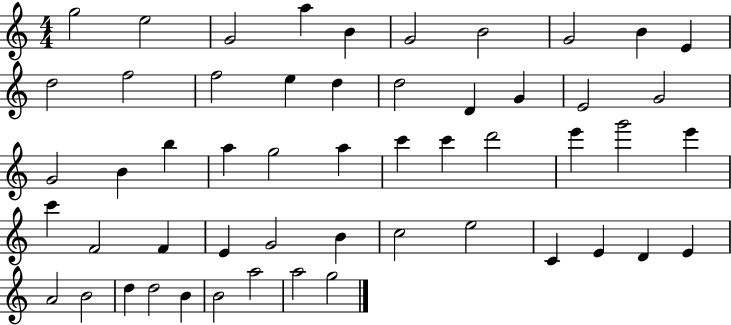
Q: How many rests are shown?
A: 0